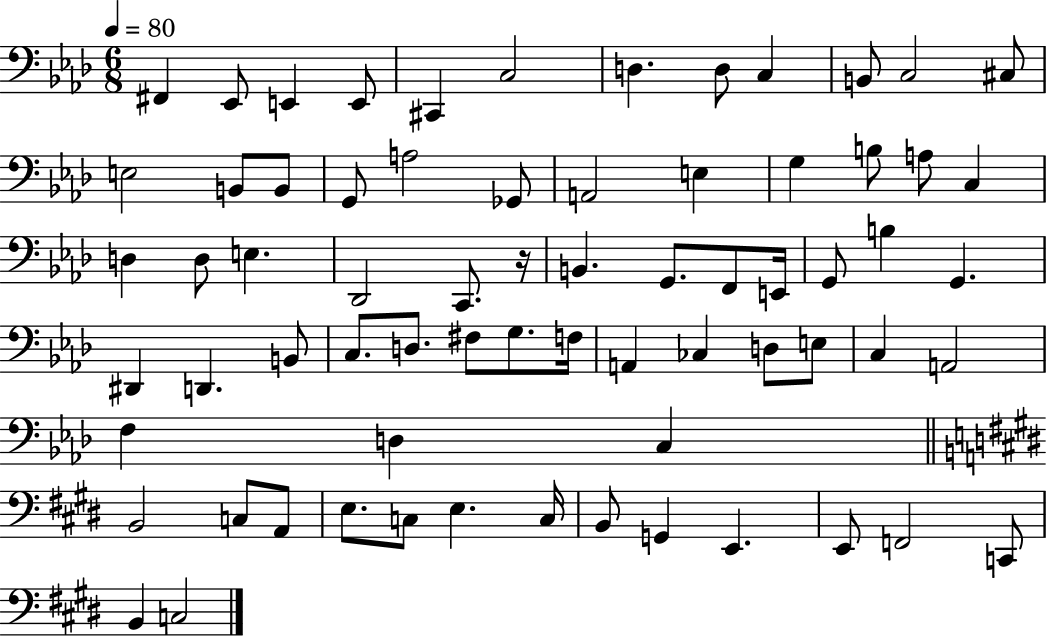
F#2/q Eb2/e E2/q E2/e C#2/q C3/h D3/q. D3/e C3/q B2/e C3/h C#3/e E3/h B2/e B2/e G2/e A3/h Gb2/e A2/h E3/q G3/q B3/e A3/e C3/q D3/q D3/e E3/q. Db2/h C2/e. R/s B2/q. G2/e. F2/e E2/s G2/e B3/q G2/q. D#2/q D2/q. B2/e C3/e. D3/e. F#3/e G3/e. F3/s A2/q Cb3/q D3/e E3/e C3/q A2/h F3/q D3/q C3/q B2/h C3/e A2/e E3/e. C3/e E3/q. C3/s B2/e G2/q E2/q. E2/e F2/h C2/e B2/q C3/h